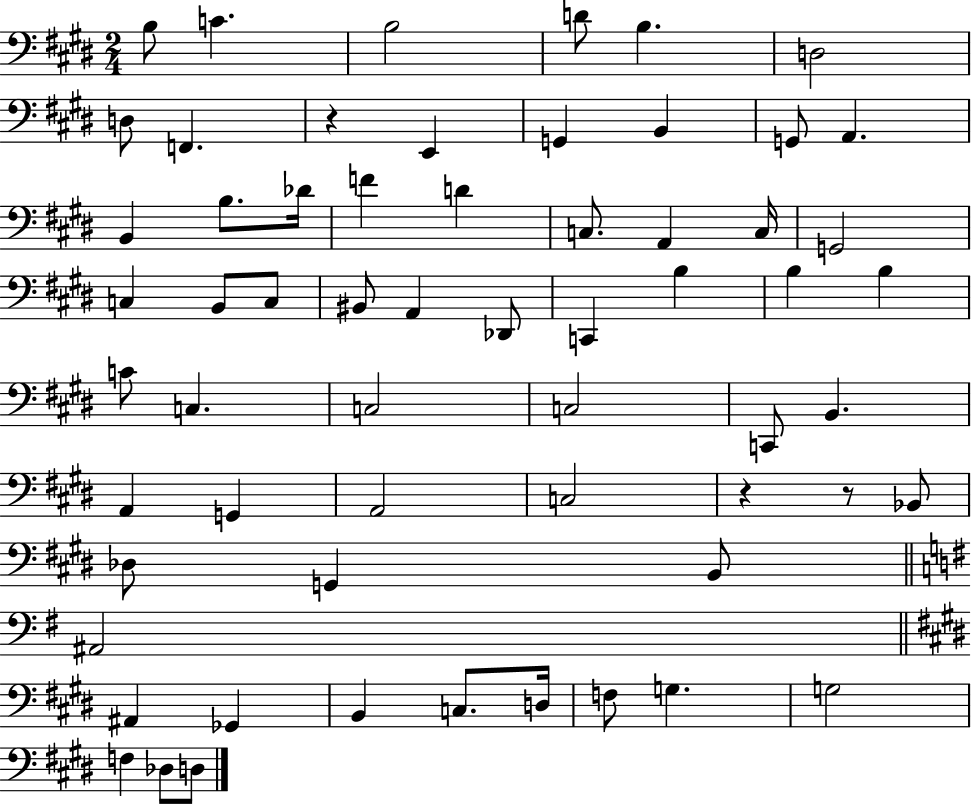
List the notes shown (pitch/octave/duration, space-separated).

B3/e C4/q. B3/h D4/e B3/q. D3/h D3/e F2/q. R/q E2/q G2/q B2/q G2/e A2/q. B2/q B3/e. Db4/s F4/q D4/q C3/e. A2/q C3/s G2/h C3/q B2/e C3/e B#2/e A2/q Db2/e C2/q B3/q B3/q B3/q C4/e C3/q. C3/h C3/h C2/e B2/q. A2/q G2/q A2/h C3/h R/q R/e Bb2/e Db3/e G2/q B2/e A#2/h A#2/q Gb2/q B2/q C3/e. D3/s F3/e G3/q. G3/h F3/q Db3/e D3/e